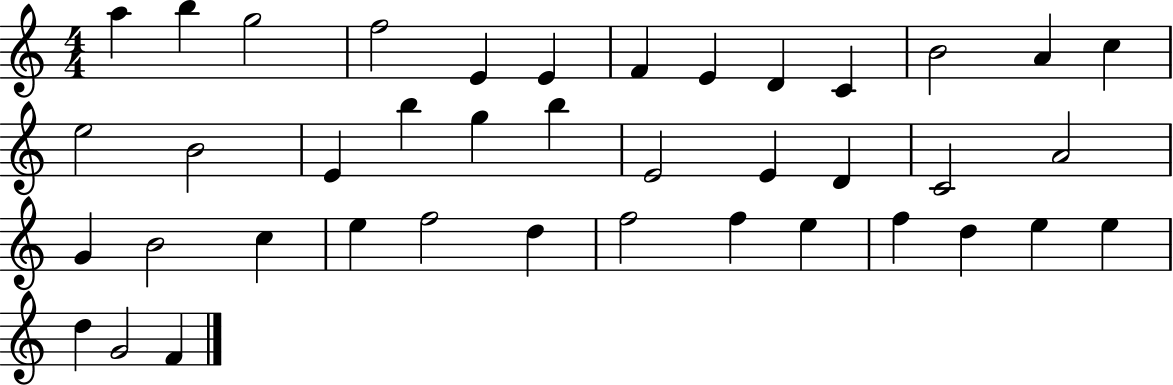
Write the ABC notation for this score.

X:1
T:
M:4/4
L:1/8
K:C
a2 b2 g4 | f4 E2 E2 | F2 E2 D2 C2 | B4 A2 c2 |
e4 B4 | E2 b2 g2 b2 | E4 E2 D2 | C4 A4 |
G2 B4 c2 | e2 f4 d2 | f4 f2 e2 | f2 d2 e2 e2 |
d2 G4 F2 |]